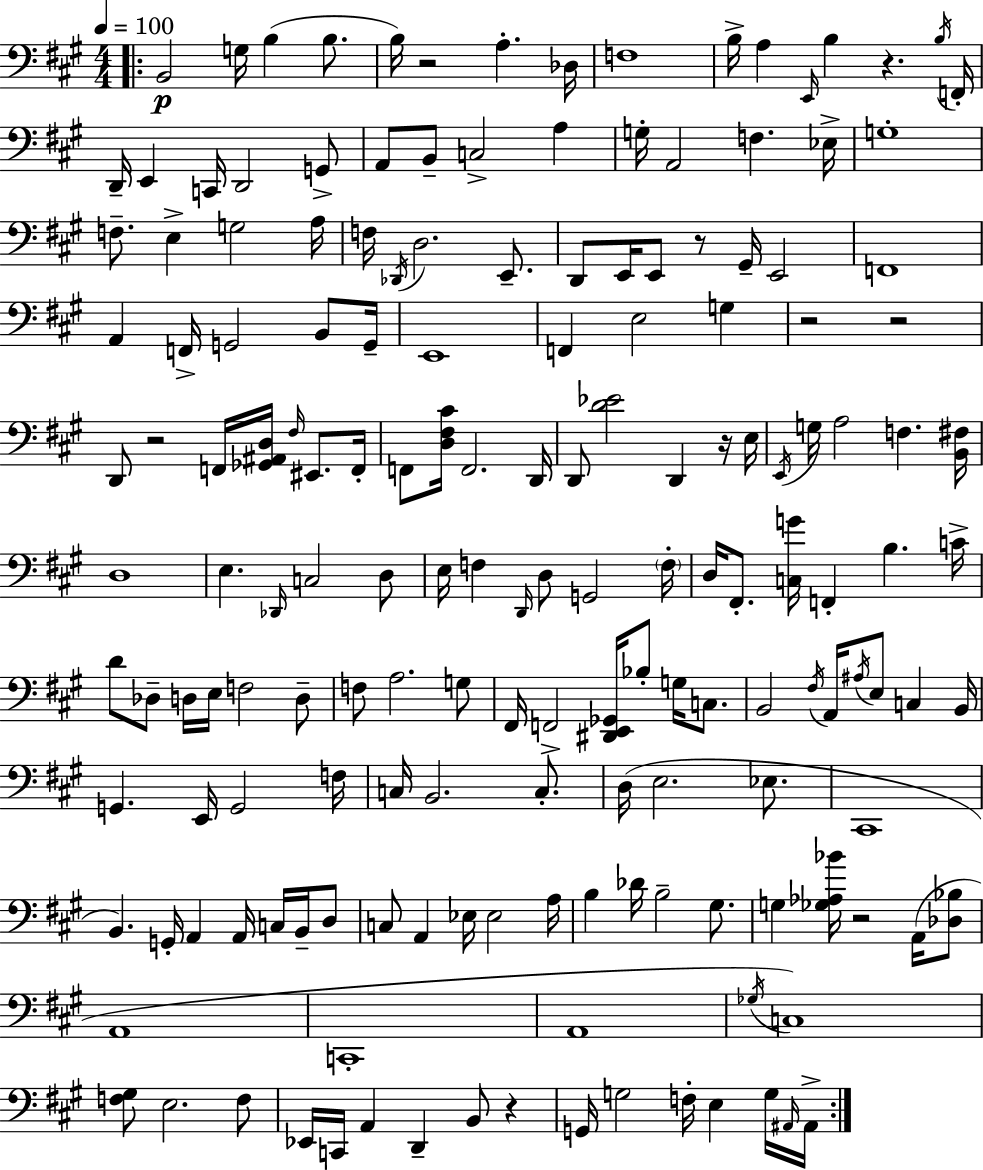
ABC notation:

X:1
T:
M:4/4
L:1/8
Q:1/4=100
K:A clef=bass
|: !p!B,,4 =G,/2 (B,2 B,3/2 | B,/2) z4 .A,3 _D,/2 | =F,8 | !accent!B,/2 A,2 {E,,/2} B,2 z3 {/B,/2} .=F,,/2 |
!tenuto!D,,/2 E,,2 =C,,/2 D,,4 !accent!=G,, | A,, !tenuto!B,, !accent!=C,4 A,2 | .=G,/2 A,,4 =F,3 !accent!_E,/2 | .=G,8 |
!tenuto!=F,3/2 !accent!E,2 =G,4 A,/2 | =F,/2 {/_D,,/2} =D,6 !tenuto!E,,3/2 | D,, E,,/2 E,, z !tenuto!G,,/2 E,,4 | =F,,8 |
A,,2 !accent!=F,,/2 =G,,4 B,, !tenuto!=G,,/2 | E,,8 | =F,,2 E,4 =G,2 | z4 z4 |
D,, z4 =F,,/2 [_G,,^A,,D,]/2 {^F,/2} ^E,,3/2 .=F,,/2 | =F,, [D,^F,C]/2 =F,,6 D,,/2 | D,, [D_E]4 D,,2 z/2 =E,/2 | {/E,,/2} =G,/2 A,4 =F,3 [B,,^F,]/2 |
D,8 | E,3 {_D,,/2} =C,4 =D, | E,/2 =F,2 {D,,/2} D, =G,,4 .=F,/2 | D,/2 .F,,3/2 [=C,=G]/2 .=F,,2 B,3 !accent!=C/2 |
D !tenuto!_D, =D,/2 E,/2 =F,4 !tenuto!=D, | =F, A,6 =G, | F,,/2 !accent!=F,,4 [^D,,E,,_G,,]/2 ._B, =G,/2 =C,3/2 | B,,4 {/F,/2} A,,/2 {/^A,/2} E, =C,2 B,,/2 |
=G,,3 E,,/2 =G,,4 =F,/2 | =C,/2 B,,6 .=C,3/2 | (D,/2 E,6 _E,3/2 | C,,8 |
B,,3) .=G,,/2 A,,2 A,,/2 =C,/2 !tenuto!B,,/2 D, | =C, A,,2 _E,/2 _E,4 A,/2 | B,2 _D/2 !tenuto!B,4 G,3/2 | =G,2 [_G,_A,_B]/2 z4 (=A,,/2 [_D,_B,] |
A,,8 | .=C,,8 | A,,8 | {/_G,/2} =C,8) |
[=F,G,] E,6 =F, | _E,,/2 =C,,/2 A,,2 !tenuto!D,,2 B,, z2 | =G,,/2 =G,4 .=F,/2 E,2 =G,/2 {^A,,/2} !accent!^A,,/2 :|